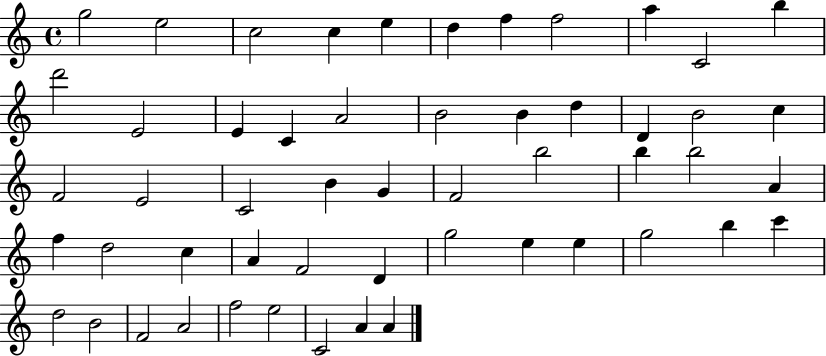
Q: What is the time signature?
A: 4/4